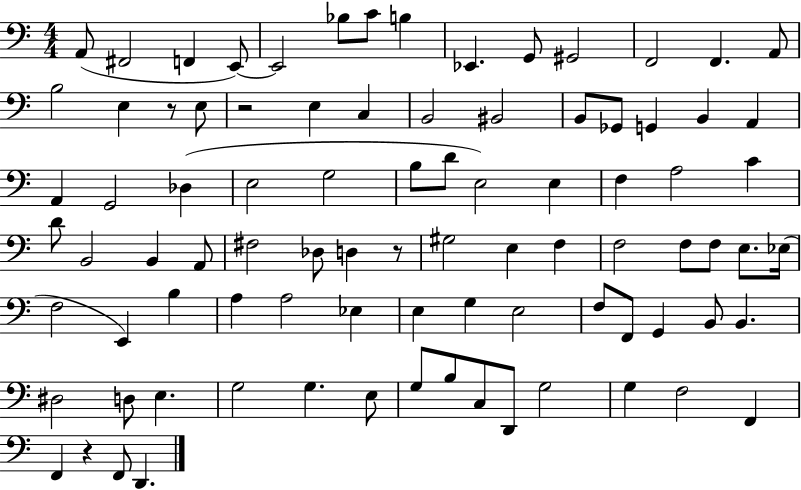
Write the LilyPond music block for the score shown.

{
  \clef bass
  \numericTimeSignature
  \time 4/4
  \key c \major
  a,8( fis,2 f,4 e,8~) | e,2 bes8 c'8 b4 | ees,4. g,8 gis,2 | f,2 f,4. a,8 | \break b2 e4 r8 e8 | r2 e4 c4 | b,2 bis,2 | b,8 ges,8 g,4 b,4 a,4 | \break a,4 g,2 des4( | e2 g2 | b8 d'8 e2) e4 | f4 a2 c'4 | \break d'8 b,2 b,4 a,8 | fis2 des8 d4 r8 | gis2 e4 f4 | f2 f8 f8 e8. ees16( | \break f2 e,4) b4 | a4 a2 ees4 | e4 g4 e2 | f8 f,8 g,4 b,8 b,4. | \break dis2 d8 e4. | g2 g4. e8 | g8 b8 c8 d,8 g2 | g4 f2 f,4 | \break f,4 r4 f,8 d,4. | \bar "|."
}